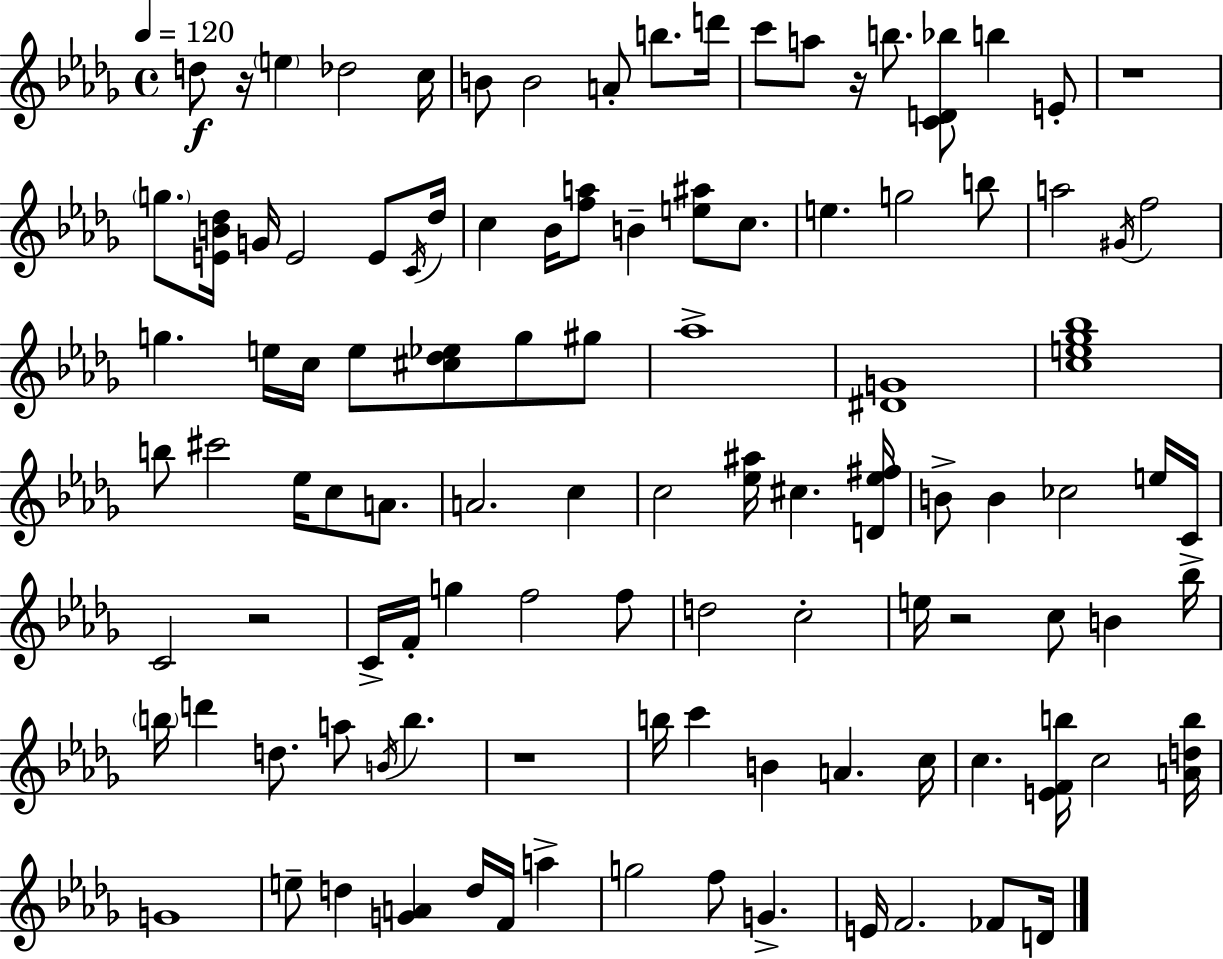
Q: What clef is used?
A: treble